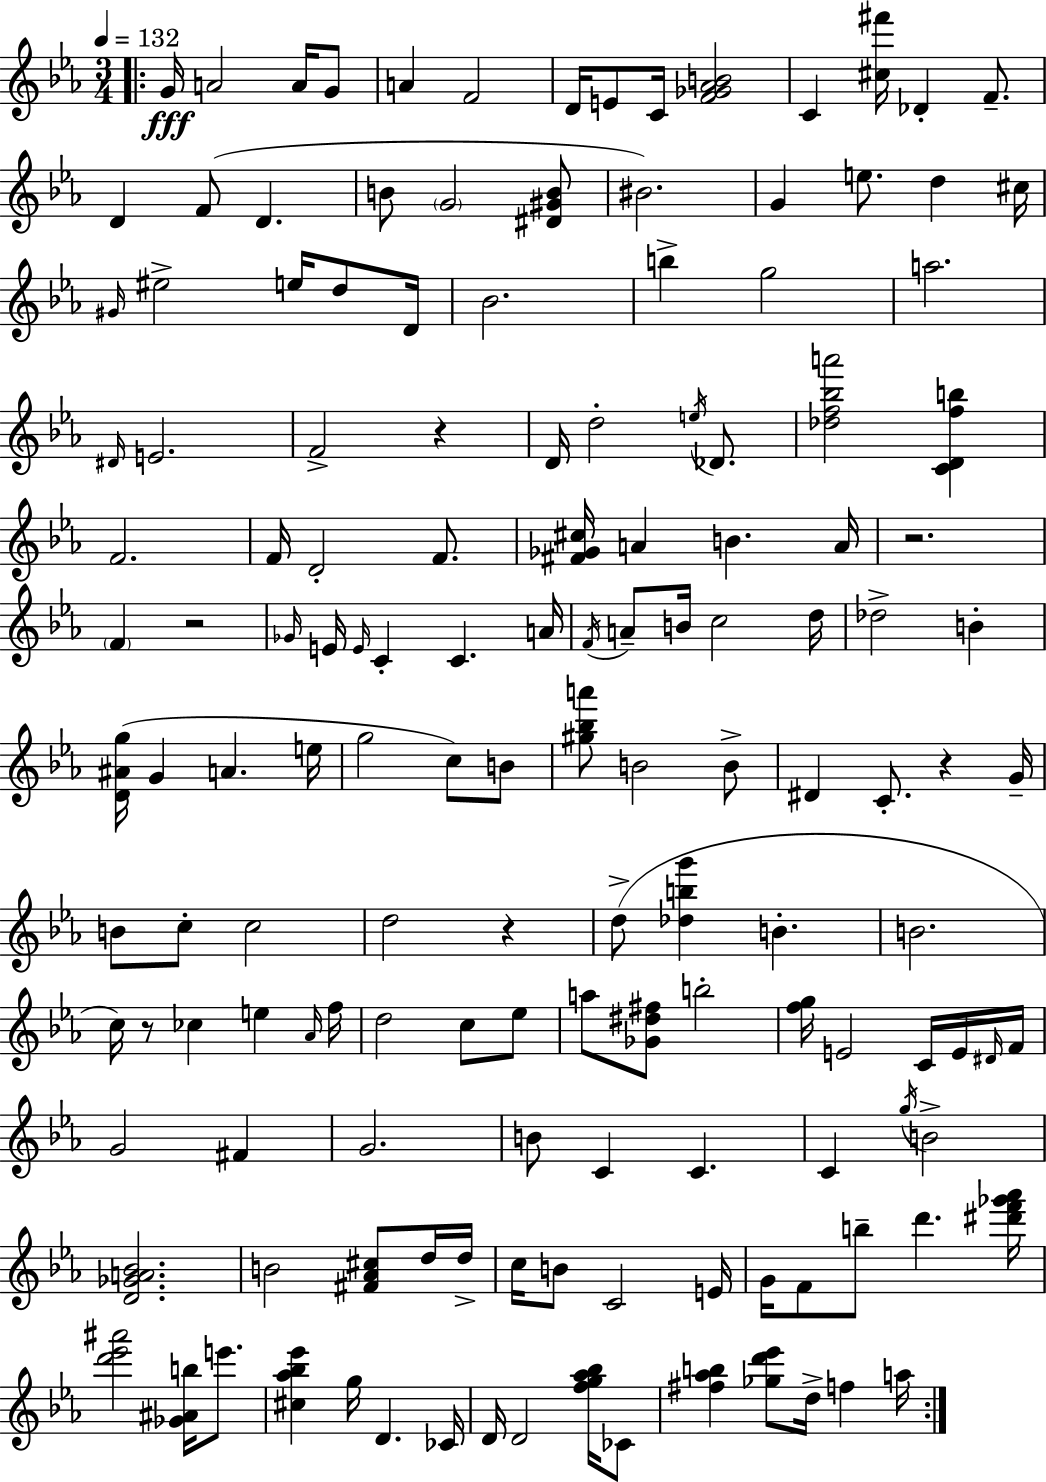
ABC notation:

X:1
T:
M:3/4
L:1/8
Q:1/4=132
K:Eb
|: !fff!G/2 =A4 =A/2 G | =A2 F4 | D/2 =E C/2 [F_GA=B]4 | C2 [^c^f']/2 ._D2 !tenuto!=F3/2 |
D2 (F D3 | =B G4 [^D^G=B] | ^B6) | G2 =e3/2 d2 ^c/2 |
{^G/2} !accent!^e4 =e/2 d D/2 | B6 | !accent!=b2 g4 | =a6 |
{^D/2} =E6 | !accent!F4 z2 | D/2 .d4 {/=e/2} _D3/2 | [_dfb=a']4 [C=Df=b]2 |
F6 | F/2 .D4 F3/2 | [^F_G^c]/2 =A2 =B3 =A/2 | z6 |
F2 z4 | {_G/2} =E/2 {=E/2} .C2 C3 =A/2 | {/F/2} !tenuto!=A =B/2 c4 d/2 | !accent!_d4 .=B2 |
([D^Ag]/2 G2 =A3 =e/2 | g4 c) =B | [^gb=a'] =B4 !accent!=B | ^D2 .C3/2 z2 !tenuto!G/2 |
=B .c c4 | d4 z2 | (!accent!d [_d=bg']2 .=B3 | =B6 |
c/2) z _c2 =e2 {A/2} f/2 | d4 c e | =a [_G^d^f] .=b4 | [fg]/2 =E4 C/2 =E/2 {^D/2} F/2 |
G4 ^F2 | G6 | =B C2 C3 | C2 {/g/2} !accent!=B4 |
[D_G=AB]6 | =B4 [^FA^c] d/2 !accent!d/2 | c/2 =B C4 =E/2 | G/2 F !tenuto!=b d'3 [^d'f'_g'a']/2 |
[d'e'^a']4 [_G^A=b]/2 =e'3/2 | [^cabe']2 g/2 D3 _C/2 | D/2 D4 [fgab]/2 _C | [^fa=b]2 [_gd'e'] !accent!d/2 =f2 =a/2 :|